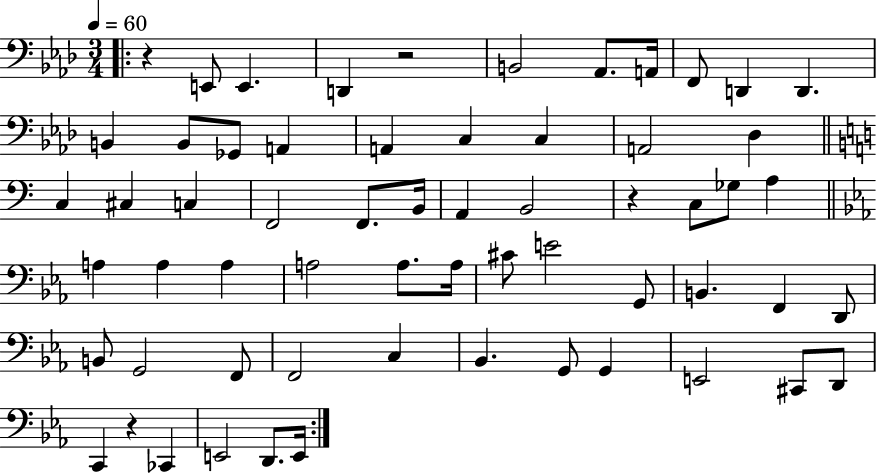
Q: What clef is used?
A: bass